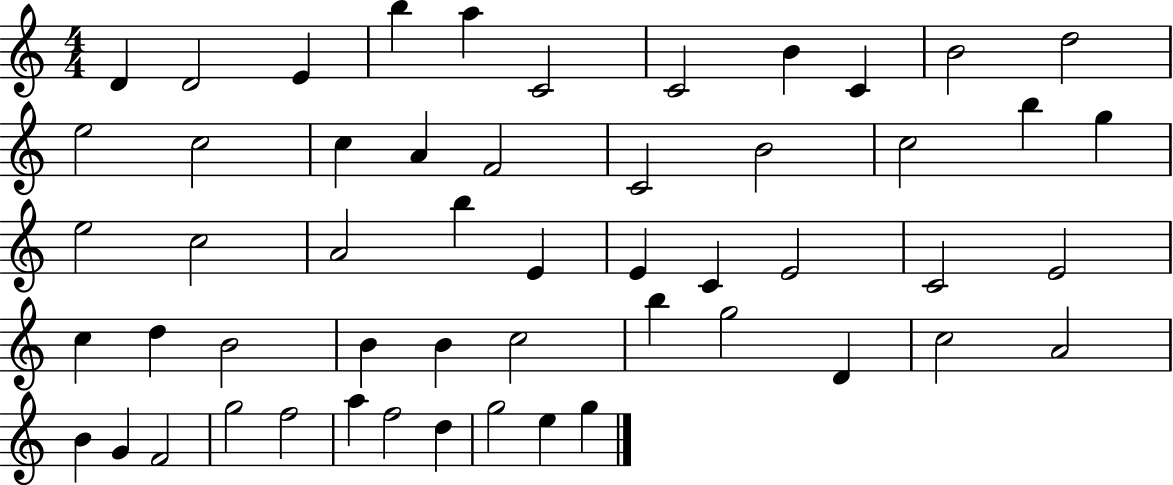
D4/q D4/h E4/q B5/q A5/q C4/h C4/h B4/q C4/q B4/h D5/h E5/h C5/h C5/q A4/q F4/h C4/h B4/h C5/h B5/q G5/q E5/h C5/h A4/h B5/q E4/q E4/q C4/q E4/h C4/h E4/h C5/q D5/q B4/h B4/q B4/q C5/h B5/q G5/h D4/q C5/h A4/h B4/q G4/q F4/h G5/h F5/h A5/q F5/h D5/q G5/h E5/q G5/q